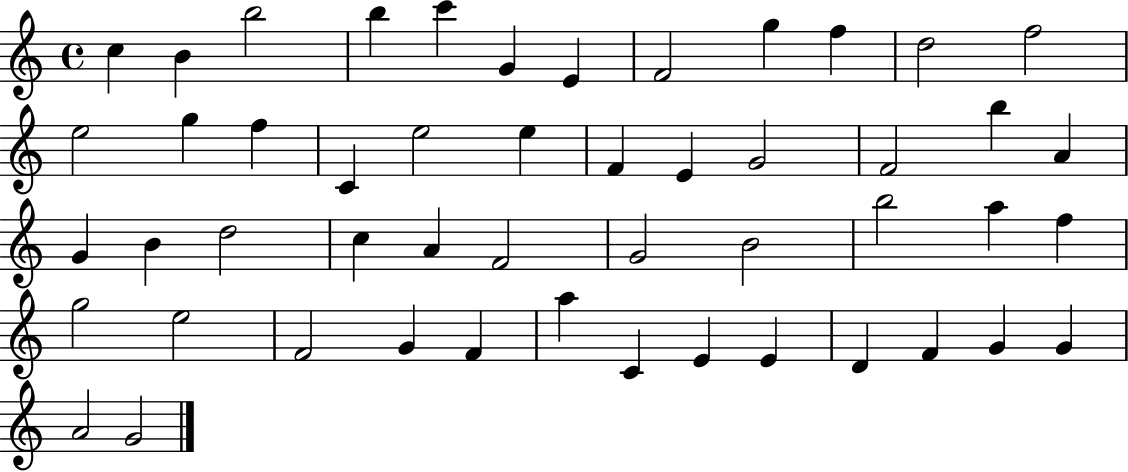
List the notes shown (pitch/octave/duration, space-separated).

C5/q B4/q B5/h B5/q C6/q G4/q E4/q F4/h G5/q F5/q D5/h F5/h E5/h G5/q F5/q C4/q E5/h E5/q F4/q E4/q G4/h F4/h B5/q A4/q G4/q B4/q D5/h C5/q A4/q F4/h G4/h B4/h B5/h A5/q F5/q G5/h E5/h F4/h G4/q F4/q A5/q C4/q E4/q E4/q D4/q F4/q G4/q G4/q A4/h G4/h